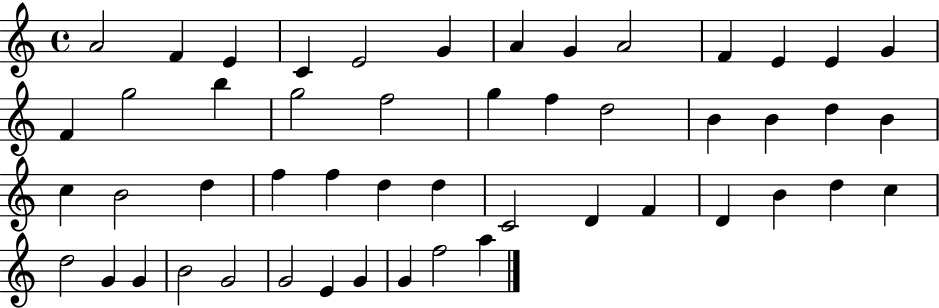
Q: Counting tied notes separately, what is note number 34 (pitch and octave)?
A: D4